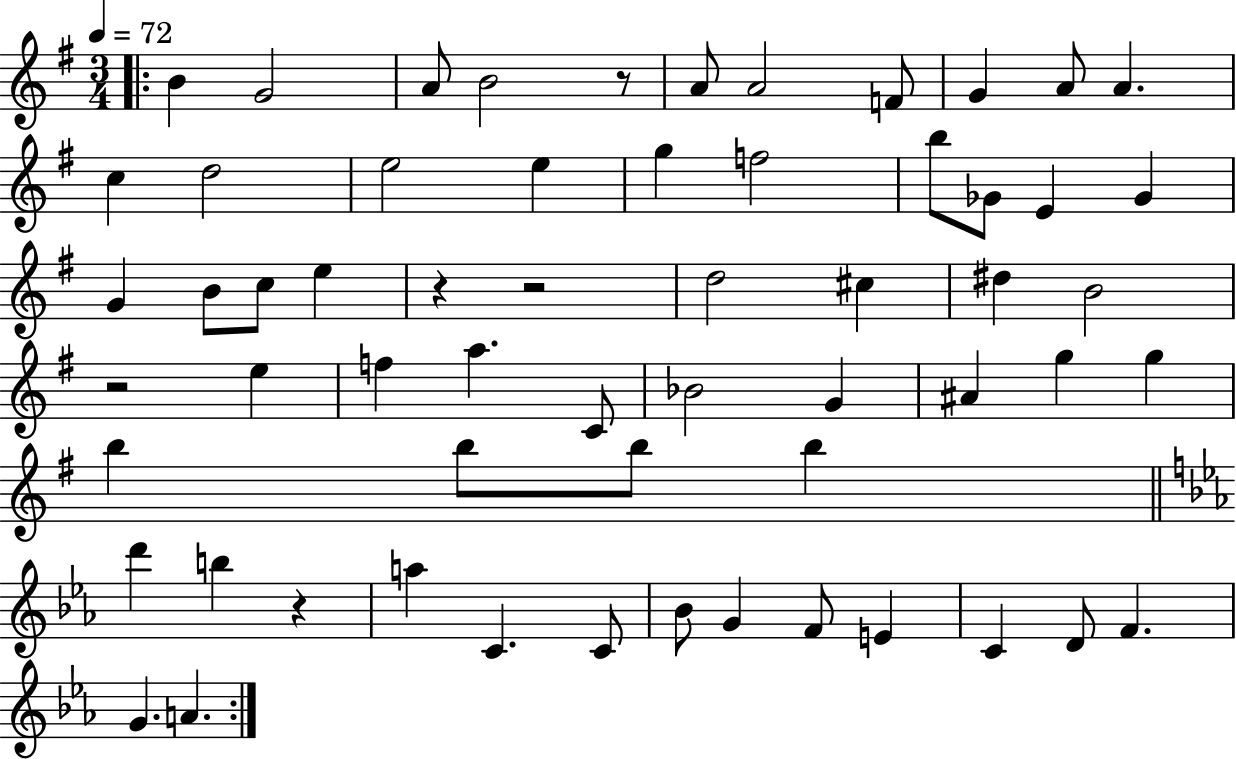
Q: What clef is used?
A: treble